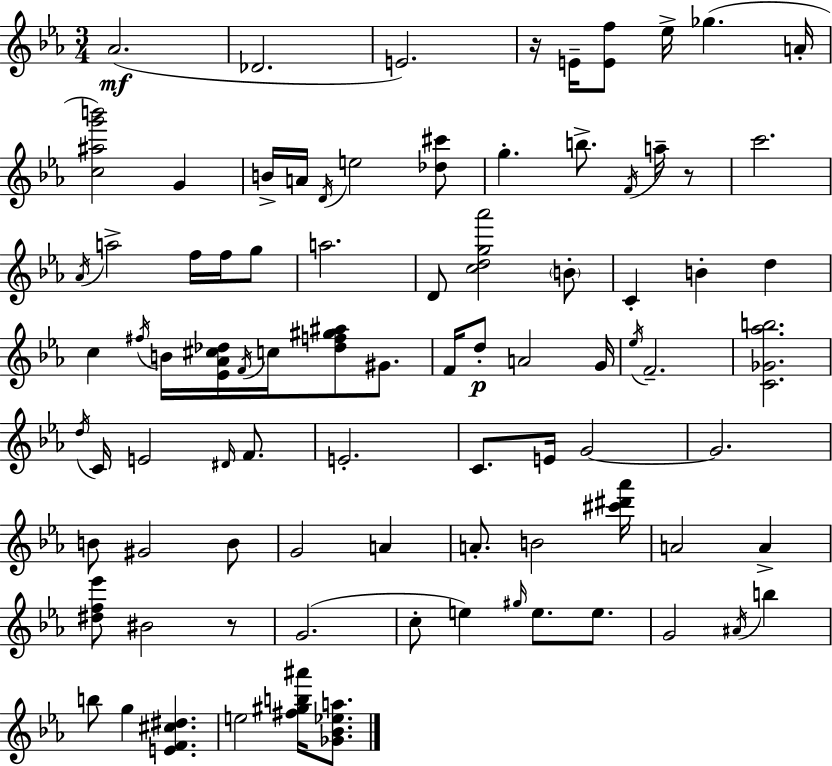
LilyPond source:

{
  \clef treble
  \numericTimeSignature
  \time 3/4
  \key c \minor
  aes'2.(\mf | des'2. | e'2.) | r16 e'16-- <e' f''>8 ees''16-> ges''4.( a'16-. | \break <c'' ais'' g''' b'''>2) g'4 | b'16-> a'16 \acciaccatura { d'16 } e''2 <des'' cis'''>8 | g''4.-. b''8.-> \acciaccatura { f'16 } a''16-- r8 | c'''2. | \break \acciaccatura { aes'16 } a''2-> f''16 f''16 g''8 | a''2. | d'8 <c'' d'' g'' aes'''>2 \parenthesize b'8-. | c'4-. b'4-. d''4 | \break c''4 \acciaccatura { fis''16 } b'16 <ees' aes' cis'' des''>16 \acciaccatura { f'16 } c''16 <des'' f'' gis'' ais''>8 gis'8. | f'16 d''8-.\p a'2 g'16 | \acciaccatura { ees''16 } f'2.-- | <c' ges' aes'' b''>2. | \break \acciaccatura { d''16 } c'16 e'2 \grace { dis'16 } f'8. | e'2.-. | c'8. e'16 g'2~ | g'2. | \break b'8 gis'2 b'8 | g'2 a'4 | a'8.-. b'2 <cis''' dis''' aes'''>16 | a'2 a'4-> | \break <dis'' f'' ees'''>8 bis'2 r8 | g'2.( | c''8-. e''4) \grace { gis''16 } e''8. e''8. | g'2 \acciaccatura { ais'16 } b''4 | \break b''8 g''4 <e' f' cis'' dis''>4. | e''2 <fis'' gis'' b'' ais'''>16 <ges' bes' ees'' a''>8. | \bar "|."
}